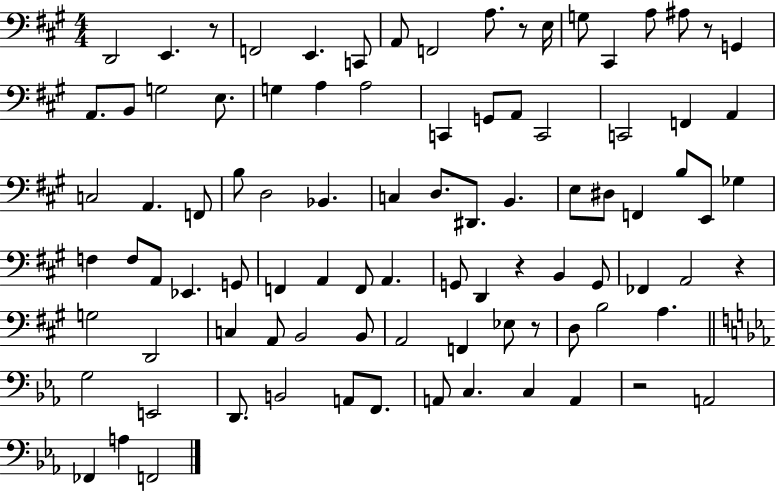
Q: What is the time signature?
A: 4/4